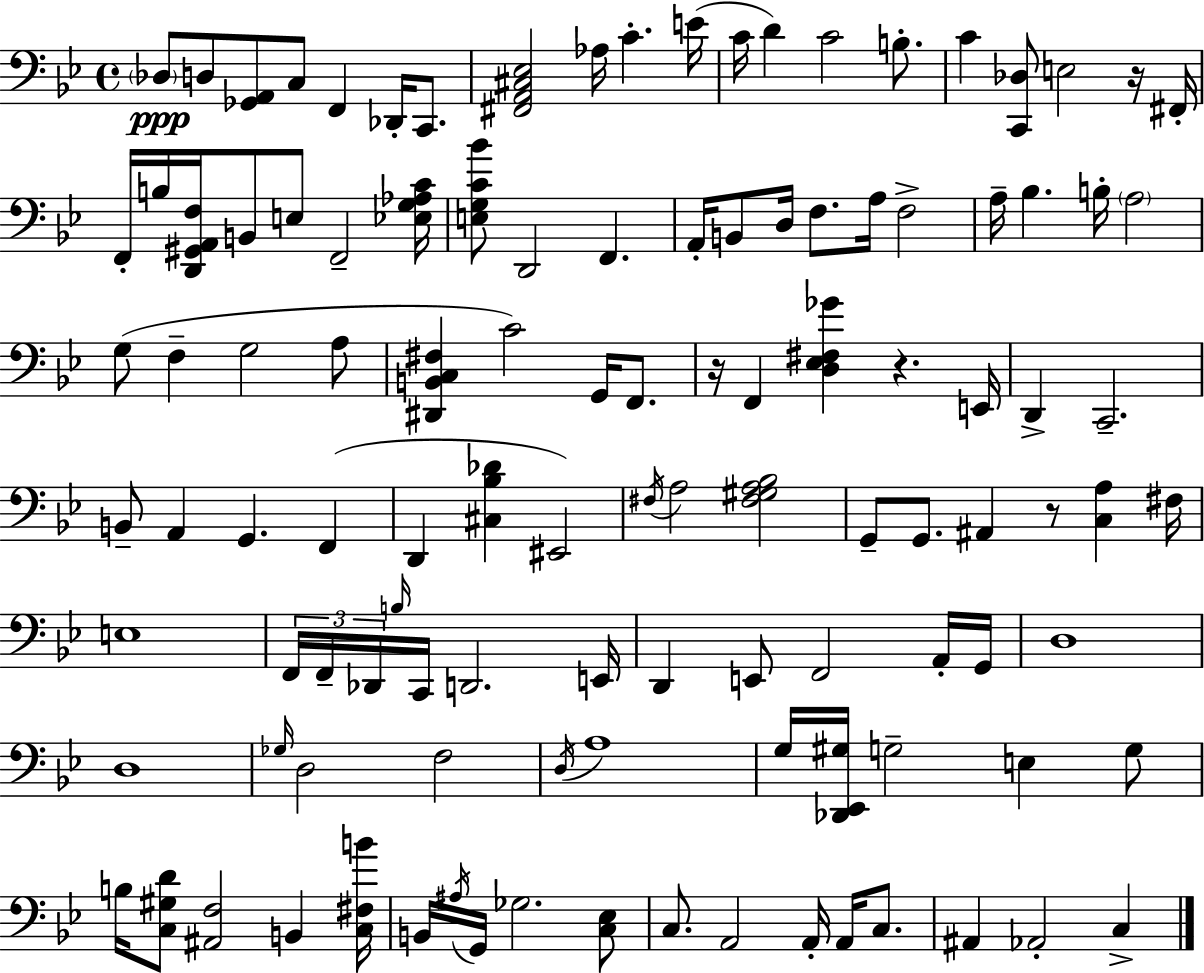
{
  \clef bass
  \time 4/4
  \defaultTimeSignature
  \key g \minor
  \parenthesize des8\ppp d8 <ges, a,>8 c8 f,4 des,16-. c,8. | <fis, a, cis ees>2 aes16 c'4.-. e'16( | c'16 d'4) c'2 b8.-. | c'4 <c, des>8 e2 r16 fis,16-. | \break f,16-. b16 <d, gis, a, f>16 b,8 e8 f,2-- <ees g aes c'>16 | <e g c' bes'>8 d,2 f,4. | a,16-. b,8 d16 f8. a16 f2-> | a16-- bes4. b16-. \parenthesize a2 | \break g8( f4-- g2 a8 | <dis, b, c fis>4 c'2) g,16 f,8. | r16 f,4 <d ees fis ges'>4 r4. e,16 | d,4-> c,2.-- | \break b,8-- a,4 g,4. f,4( | d,4 <cis bes des'>4 eis,2) | \acciaccatura { fis16 } a2 <fis gis a bes>2 | g,8-- g,8. ais,4 r8 <c a>4 fis16 | \break e1 | \tuplet 3/2 { f,16 f,16-- des,16 } \grace { b16 } c,16 d,2. e,16 | d,4 e,8 f,2 a,16-. g,16 | d1 | \break d1 | \grace { ges16 } d2 f2 | \acciaccatura { d16 } a1 | g16 <des, ees, gis>16 g2-- e4 g8 | \break b16 <c gis d'>8 <ais, f>2 b,4 <c fis b'>16 | b,16 \acciaccatura { ais16 } g,16 ges2. <c ees>8 | c8. a,2 a,16-. a,16 c8. | ais,4 aes,2-. c4-> | \break \bar "|."
}